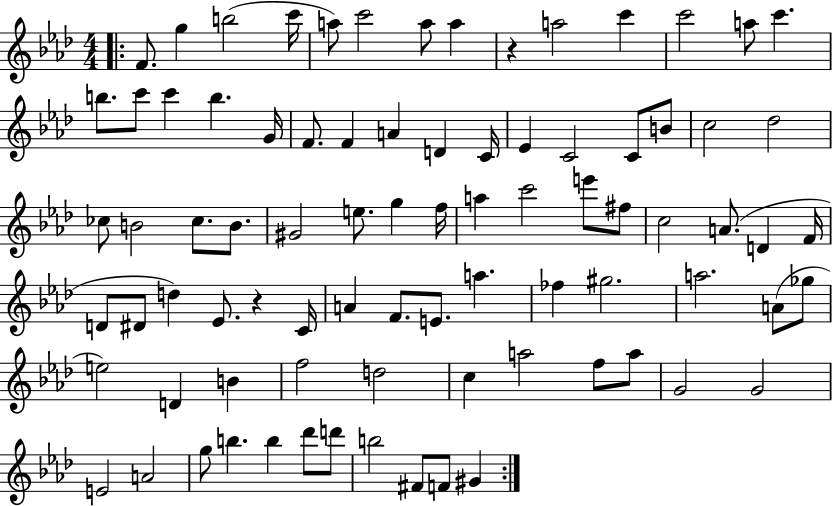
{
  \clef treble
  \numericTimeSignature
  \time 4/4
  \key aes \major
  \repeat volta 2 { \bar ".|:" f'8. g''4 b''2( c'''16 | a''8) c'''2 a''8 a''4 | r4 a''2 c'''4 | c'''2 a''8 c'''4. | \break b''8. c'''8 c'''4 b''4. g'16 | f'8. f'4 a'4 d'4 c'16 | ees'4 c'2 c'8 b'8 | c''2 des''2 | \break ces''8 b'2 ces''8. b'8. | gis'2 e''8. g''4 f''16 | a''4 c'''2 e'''8 fis''8 | c''2 a'8.( d'4 f'16 | \break d'8 dis'8 d''4) ees'8. r4 c'16 | a'4 f'8. e'8. a''4. | fes''4 gis''2. | a''2. a'8( ges''8 | \break e''2) d'4 b'4 | f''2 d''2 | c''4 a''2 f''8 a''8 | g'2 g'2 | \break e'2 a'2 | g''8 b''4. b''4 des'''8 d'''8 | b''2 fis'8 f'8 gis'4 | }
}